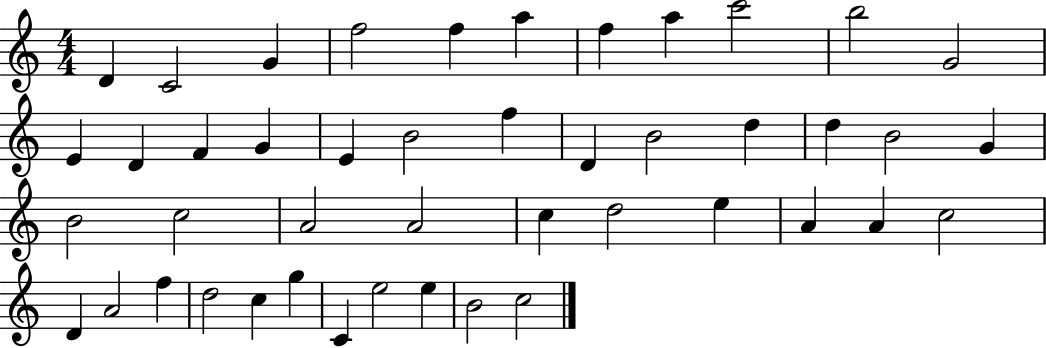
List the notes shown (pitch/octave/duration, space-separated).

D4/q C4/h G4/q F5/h F5/q A5/q F5/q A5/q C6/h B5/h G4/h E4/q D4/q F4/q G4/q E4/q B4/h F5/q D4/q B4/h D5/q D5/q B4/h G4/q B4/h C5/h A4/h A4/h C5/q D5/h E5/q A4/q A4/q C5/h D4/q A4/h F5/q D5/h C5/q G5/q C4/q E5/h E5/q B4/h C5/h